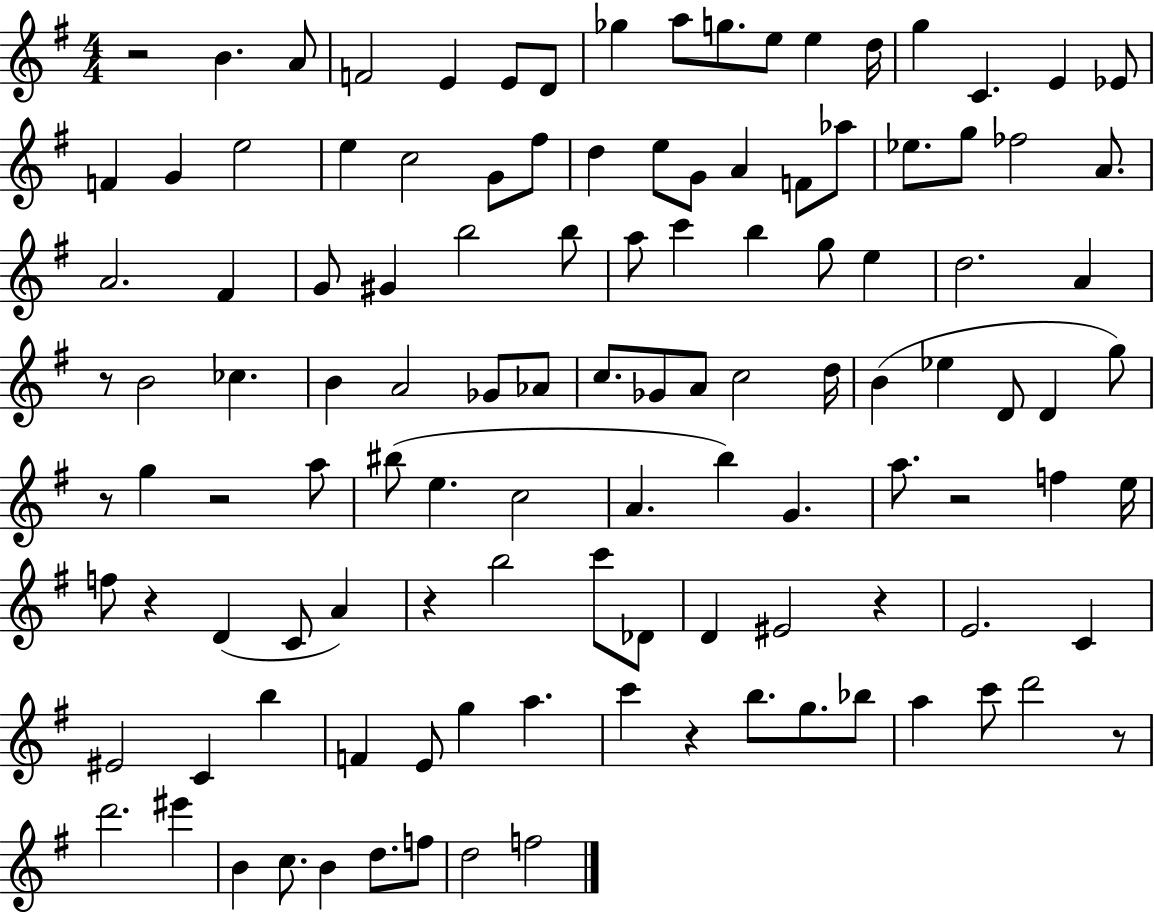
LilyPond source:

{
  \clef treble
  \numericTimeSignature
  \time 4/4
  \key g \major
  r2 b'4. a'8 | f'2 e'4 e'8 d'8 | ges''4 a''8 g''8. e''8 e''4 d''16 | g''4 c'4. e'4 ees'8 | \break f'4 g'4 e''2 | e''4 c''2 g'8 fis''8 | d''4 e''8 g'8 a'4 f'8 aes''8 | ees''8. g''8 fes''2 a'8. | \break a'2. fis'4 | g'8 gis'4 b''2 b''8 | a''8 c'''4 b''4 g''8 e''4 | d''2. a'4 | \break r8 b'2 ces''4. | b'4 a'2 ges'8 aes'8 | c''8. ges'8 a'8 c''2 d''16 | b'4( ees''4 d'8 d'4 g''8) | \break r8 g''4 r2 a''8 | bis''8( e''4. c''2 | a'4. b''4) g'4. | a''8. r2 f''4 e''16 | \break f''8 r4 d'4( c'8 a'4) | r4 b''2 c'''8 des'8 | d'4 eis'2 r4 | e'2. c'4 | \break eis'2 c'4 b''4 | f'4 e'8 g''4 a''4. | c'''4 r4 b''8. g''8. bes''8 | a''4 c'''8 d'''2 r8 | \break d'''2. eis'''4 | b'4 c''8. b'4 d''8. f''8 | d''2 f''2 | \bar "|."
}